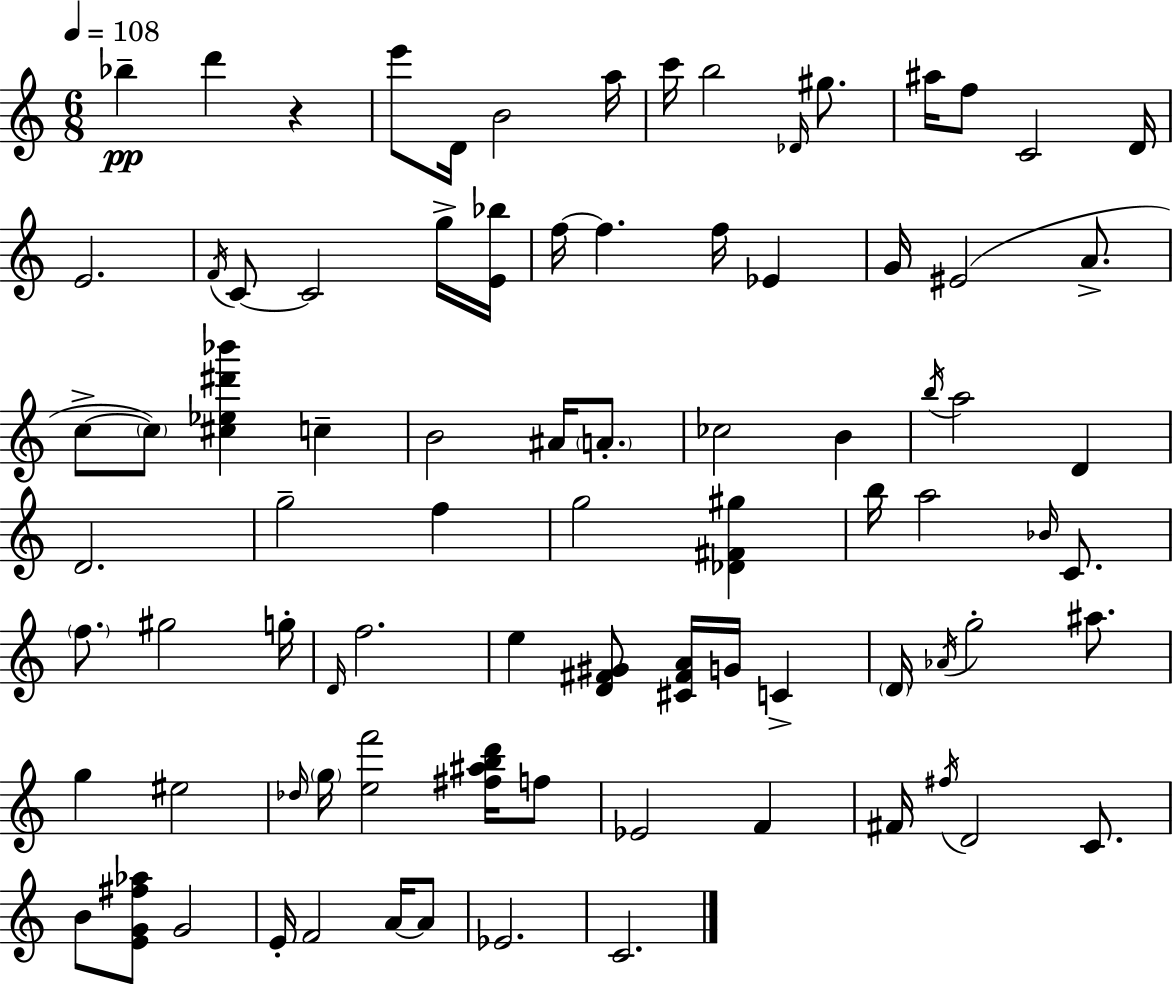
X:1
T:
M:6/8
L:1/8
Q:1/4=108
K:Am
!pp!!tenuto!_b2 d'2 z2 | e' D/2 B4 a/2 | c'/2 b4 {_D/2} ^g3/2 | ^a/2 f C4 D/2 |
E6 | {/F/2} C- C4 !accent!g/2 [E_b]/2 | f/2- f3 f/2 _E2 | G/2 (^E4 !accent!A3/2 |
!accent!c- c) [^c_e^d'_b']2 !tenuto!=c2 | B4 ^A/2 .=A3/2 | _c4 B2 | {/b/2} a4 D2 |
D6 | !tenuto!g4 f2 | g4 [_D^F^g]2 | b/2 a4 {_B/2} C3/2 |
f3/2 ^g4 .=g/2 | {D/2} f6 | e2 [D^F^G] [^C^FA]/2 =G/2 !accent!=C2 | D/2 {/_A/2} .g4 ^a3/2 |
g2 ^e4 | {_d/2} g/2 [ef']4 [^f^ab=d']/2 =f | _E4 F2 | ^F/2 {/^f/2} D4 C3/2 |
B [EG^f_a] G4 | .E/2 F4 A/2- A | _E6 | C6 |]